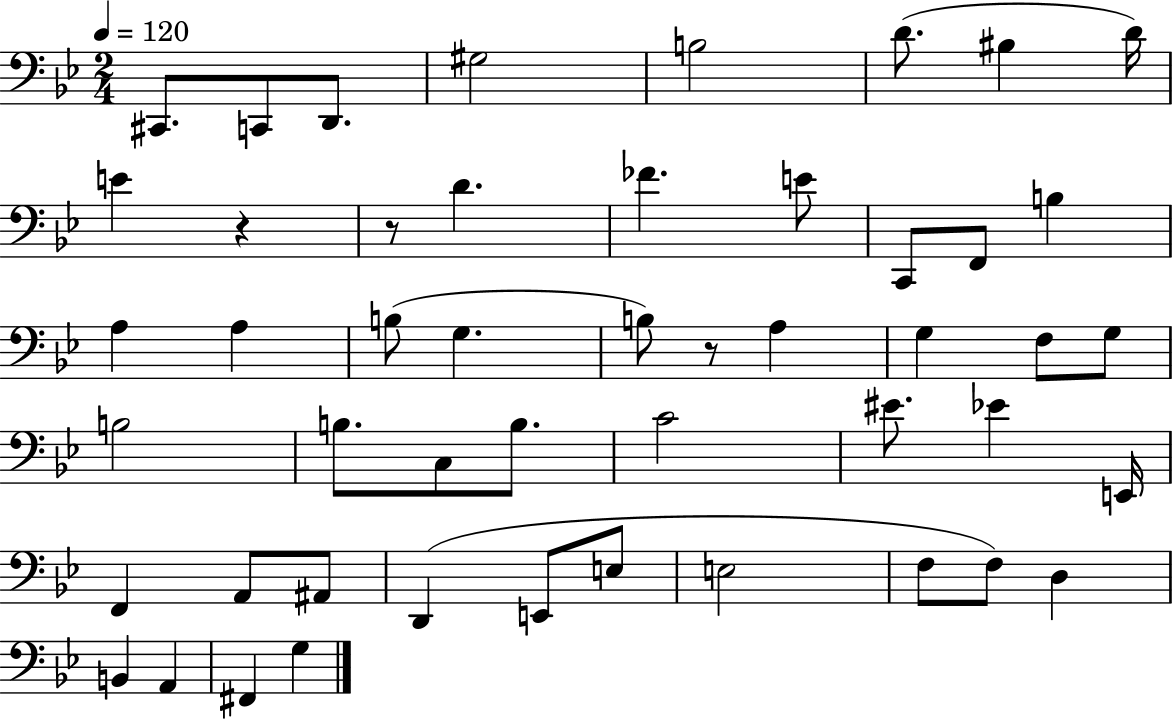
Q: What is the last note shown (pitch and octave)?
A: G3